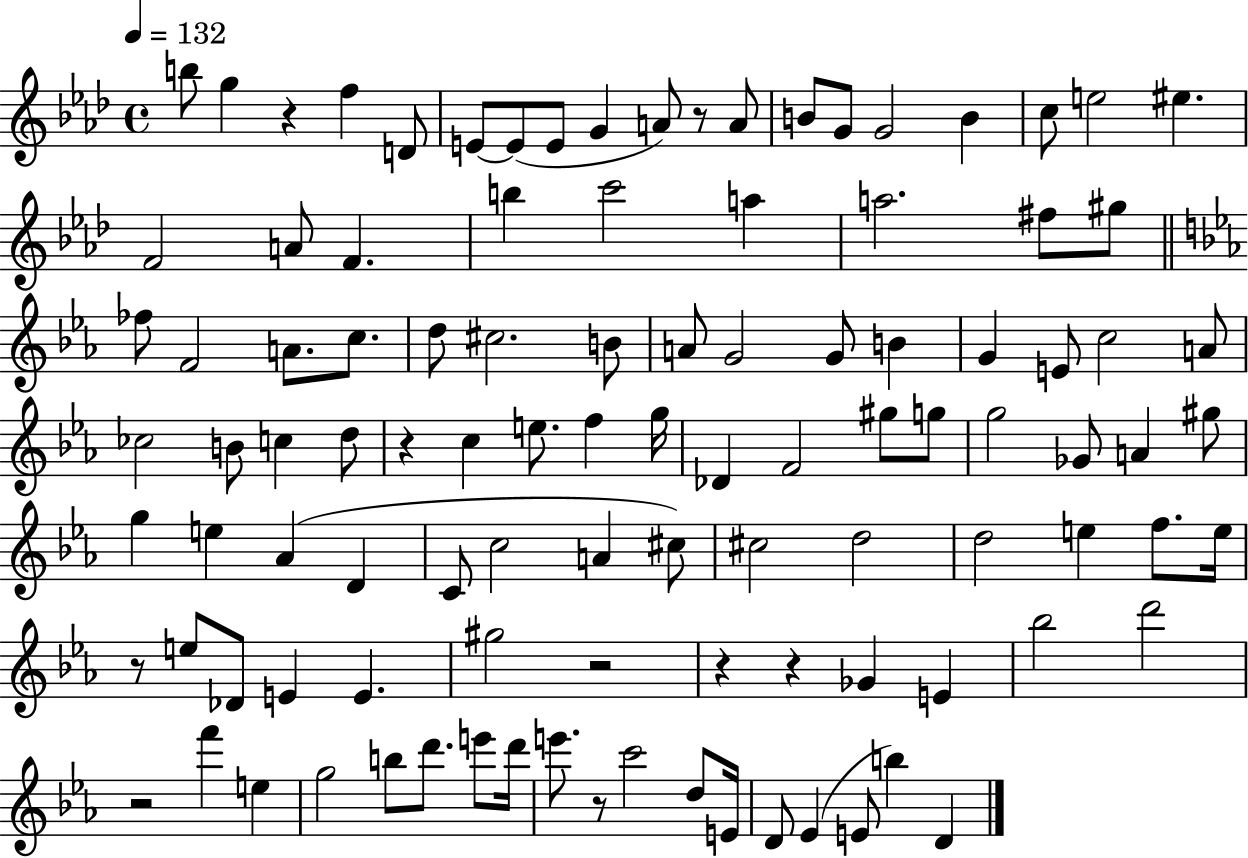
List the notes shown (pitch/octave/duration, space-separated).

B5/e G5/q R/q F5/q D4/e E4/e E4/e E4/e G4/q A4/e R/e A4/e B4/e G4/e G4/h B4/q C5/e E5/h E#5/q. F4/h A4/e F4/q. B5/q C6/h A5/q A5/h. F#5/e G#5/e Fb5/e F4/h A4/e. C5/e. D5/e C#5/h. B4/e A4/e G4/h G4/e B4/q G4/q E4/e C5/h A4/e Cb5/h B4/e C5/q D5/e R/q C5/q E5/e. F5/q G5/s Db4/q F4/h G#5/e G5/e G5/h Gb4/e A4/q G#5/e G5/q E5/q Ab4/q D4/q C4/e C5/h A4/q C#5/e C#5/h D5/h D5/h E5/q F5/e. E5/s R/e E5/e Db4/e E4/q E4/q. G#5/h R/h R/q R/q Gb4/q E4/q Bb5/h D6/h R/h F6/q E5/q G5/h B5/e D6/e. E6/e D6/s E6/e. R/e C6/h D5/e E4/s D4/e Eb4/q E4/e B5/q D4/q